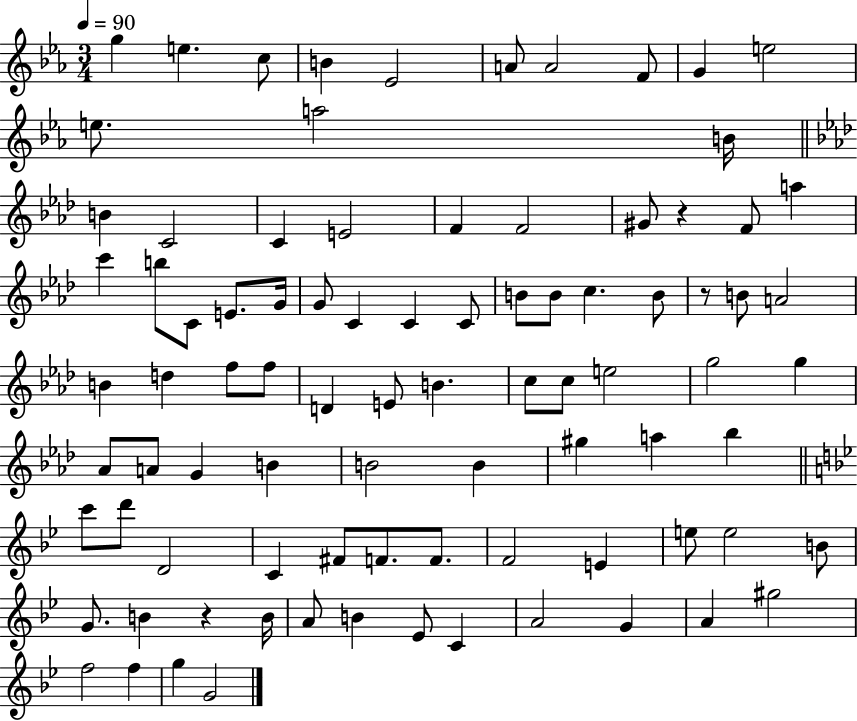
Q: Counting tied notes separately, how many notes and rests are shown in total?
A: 88